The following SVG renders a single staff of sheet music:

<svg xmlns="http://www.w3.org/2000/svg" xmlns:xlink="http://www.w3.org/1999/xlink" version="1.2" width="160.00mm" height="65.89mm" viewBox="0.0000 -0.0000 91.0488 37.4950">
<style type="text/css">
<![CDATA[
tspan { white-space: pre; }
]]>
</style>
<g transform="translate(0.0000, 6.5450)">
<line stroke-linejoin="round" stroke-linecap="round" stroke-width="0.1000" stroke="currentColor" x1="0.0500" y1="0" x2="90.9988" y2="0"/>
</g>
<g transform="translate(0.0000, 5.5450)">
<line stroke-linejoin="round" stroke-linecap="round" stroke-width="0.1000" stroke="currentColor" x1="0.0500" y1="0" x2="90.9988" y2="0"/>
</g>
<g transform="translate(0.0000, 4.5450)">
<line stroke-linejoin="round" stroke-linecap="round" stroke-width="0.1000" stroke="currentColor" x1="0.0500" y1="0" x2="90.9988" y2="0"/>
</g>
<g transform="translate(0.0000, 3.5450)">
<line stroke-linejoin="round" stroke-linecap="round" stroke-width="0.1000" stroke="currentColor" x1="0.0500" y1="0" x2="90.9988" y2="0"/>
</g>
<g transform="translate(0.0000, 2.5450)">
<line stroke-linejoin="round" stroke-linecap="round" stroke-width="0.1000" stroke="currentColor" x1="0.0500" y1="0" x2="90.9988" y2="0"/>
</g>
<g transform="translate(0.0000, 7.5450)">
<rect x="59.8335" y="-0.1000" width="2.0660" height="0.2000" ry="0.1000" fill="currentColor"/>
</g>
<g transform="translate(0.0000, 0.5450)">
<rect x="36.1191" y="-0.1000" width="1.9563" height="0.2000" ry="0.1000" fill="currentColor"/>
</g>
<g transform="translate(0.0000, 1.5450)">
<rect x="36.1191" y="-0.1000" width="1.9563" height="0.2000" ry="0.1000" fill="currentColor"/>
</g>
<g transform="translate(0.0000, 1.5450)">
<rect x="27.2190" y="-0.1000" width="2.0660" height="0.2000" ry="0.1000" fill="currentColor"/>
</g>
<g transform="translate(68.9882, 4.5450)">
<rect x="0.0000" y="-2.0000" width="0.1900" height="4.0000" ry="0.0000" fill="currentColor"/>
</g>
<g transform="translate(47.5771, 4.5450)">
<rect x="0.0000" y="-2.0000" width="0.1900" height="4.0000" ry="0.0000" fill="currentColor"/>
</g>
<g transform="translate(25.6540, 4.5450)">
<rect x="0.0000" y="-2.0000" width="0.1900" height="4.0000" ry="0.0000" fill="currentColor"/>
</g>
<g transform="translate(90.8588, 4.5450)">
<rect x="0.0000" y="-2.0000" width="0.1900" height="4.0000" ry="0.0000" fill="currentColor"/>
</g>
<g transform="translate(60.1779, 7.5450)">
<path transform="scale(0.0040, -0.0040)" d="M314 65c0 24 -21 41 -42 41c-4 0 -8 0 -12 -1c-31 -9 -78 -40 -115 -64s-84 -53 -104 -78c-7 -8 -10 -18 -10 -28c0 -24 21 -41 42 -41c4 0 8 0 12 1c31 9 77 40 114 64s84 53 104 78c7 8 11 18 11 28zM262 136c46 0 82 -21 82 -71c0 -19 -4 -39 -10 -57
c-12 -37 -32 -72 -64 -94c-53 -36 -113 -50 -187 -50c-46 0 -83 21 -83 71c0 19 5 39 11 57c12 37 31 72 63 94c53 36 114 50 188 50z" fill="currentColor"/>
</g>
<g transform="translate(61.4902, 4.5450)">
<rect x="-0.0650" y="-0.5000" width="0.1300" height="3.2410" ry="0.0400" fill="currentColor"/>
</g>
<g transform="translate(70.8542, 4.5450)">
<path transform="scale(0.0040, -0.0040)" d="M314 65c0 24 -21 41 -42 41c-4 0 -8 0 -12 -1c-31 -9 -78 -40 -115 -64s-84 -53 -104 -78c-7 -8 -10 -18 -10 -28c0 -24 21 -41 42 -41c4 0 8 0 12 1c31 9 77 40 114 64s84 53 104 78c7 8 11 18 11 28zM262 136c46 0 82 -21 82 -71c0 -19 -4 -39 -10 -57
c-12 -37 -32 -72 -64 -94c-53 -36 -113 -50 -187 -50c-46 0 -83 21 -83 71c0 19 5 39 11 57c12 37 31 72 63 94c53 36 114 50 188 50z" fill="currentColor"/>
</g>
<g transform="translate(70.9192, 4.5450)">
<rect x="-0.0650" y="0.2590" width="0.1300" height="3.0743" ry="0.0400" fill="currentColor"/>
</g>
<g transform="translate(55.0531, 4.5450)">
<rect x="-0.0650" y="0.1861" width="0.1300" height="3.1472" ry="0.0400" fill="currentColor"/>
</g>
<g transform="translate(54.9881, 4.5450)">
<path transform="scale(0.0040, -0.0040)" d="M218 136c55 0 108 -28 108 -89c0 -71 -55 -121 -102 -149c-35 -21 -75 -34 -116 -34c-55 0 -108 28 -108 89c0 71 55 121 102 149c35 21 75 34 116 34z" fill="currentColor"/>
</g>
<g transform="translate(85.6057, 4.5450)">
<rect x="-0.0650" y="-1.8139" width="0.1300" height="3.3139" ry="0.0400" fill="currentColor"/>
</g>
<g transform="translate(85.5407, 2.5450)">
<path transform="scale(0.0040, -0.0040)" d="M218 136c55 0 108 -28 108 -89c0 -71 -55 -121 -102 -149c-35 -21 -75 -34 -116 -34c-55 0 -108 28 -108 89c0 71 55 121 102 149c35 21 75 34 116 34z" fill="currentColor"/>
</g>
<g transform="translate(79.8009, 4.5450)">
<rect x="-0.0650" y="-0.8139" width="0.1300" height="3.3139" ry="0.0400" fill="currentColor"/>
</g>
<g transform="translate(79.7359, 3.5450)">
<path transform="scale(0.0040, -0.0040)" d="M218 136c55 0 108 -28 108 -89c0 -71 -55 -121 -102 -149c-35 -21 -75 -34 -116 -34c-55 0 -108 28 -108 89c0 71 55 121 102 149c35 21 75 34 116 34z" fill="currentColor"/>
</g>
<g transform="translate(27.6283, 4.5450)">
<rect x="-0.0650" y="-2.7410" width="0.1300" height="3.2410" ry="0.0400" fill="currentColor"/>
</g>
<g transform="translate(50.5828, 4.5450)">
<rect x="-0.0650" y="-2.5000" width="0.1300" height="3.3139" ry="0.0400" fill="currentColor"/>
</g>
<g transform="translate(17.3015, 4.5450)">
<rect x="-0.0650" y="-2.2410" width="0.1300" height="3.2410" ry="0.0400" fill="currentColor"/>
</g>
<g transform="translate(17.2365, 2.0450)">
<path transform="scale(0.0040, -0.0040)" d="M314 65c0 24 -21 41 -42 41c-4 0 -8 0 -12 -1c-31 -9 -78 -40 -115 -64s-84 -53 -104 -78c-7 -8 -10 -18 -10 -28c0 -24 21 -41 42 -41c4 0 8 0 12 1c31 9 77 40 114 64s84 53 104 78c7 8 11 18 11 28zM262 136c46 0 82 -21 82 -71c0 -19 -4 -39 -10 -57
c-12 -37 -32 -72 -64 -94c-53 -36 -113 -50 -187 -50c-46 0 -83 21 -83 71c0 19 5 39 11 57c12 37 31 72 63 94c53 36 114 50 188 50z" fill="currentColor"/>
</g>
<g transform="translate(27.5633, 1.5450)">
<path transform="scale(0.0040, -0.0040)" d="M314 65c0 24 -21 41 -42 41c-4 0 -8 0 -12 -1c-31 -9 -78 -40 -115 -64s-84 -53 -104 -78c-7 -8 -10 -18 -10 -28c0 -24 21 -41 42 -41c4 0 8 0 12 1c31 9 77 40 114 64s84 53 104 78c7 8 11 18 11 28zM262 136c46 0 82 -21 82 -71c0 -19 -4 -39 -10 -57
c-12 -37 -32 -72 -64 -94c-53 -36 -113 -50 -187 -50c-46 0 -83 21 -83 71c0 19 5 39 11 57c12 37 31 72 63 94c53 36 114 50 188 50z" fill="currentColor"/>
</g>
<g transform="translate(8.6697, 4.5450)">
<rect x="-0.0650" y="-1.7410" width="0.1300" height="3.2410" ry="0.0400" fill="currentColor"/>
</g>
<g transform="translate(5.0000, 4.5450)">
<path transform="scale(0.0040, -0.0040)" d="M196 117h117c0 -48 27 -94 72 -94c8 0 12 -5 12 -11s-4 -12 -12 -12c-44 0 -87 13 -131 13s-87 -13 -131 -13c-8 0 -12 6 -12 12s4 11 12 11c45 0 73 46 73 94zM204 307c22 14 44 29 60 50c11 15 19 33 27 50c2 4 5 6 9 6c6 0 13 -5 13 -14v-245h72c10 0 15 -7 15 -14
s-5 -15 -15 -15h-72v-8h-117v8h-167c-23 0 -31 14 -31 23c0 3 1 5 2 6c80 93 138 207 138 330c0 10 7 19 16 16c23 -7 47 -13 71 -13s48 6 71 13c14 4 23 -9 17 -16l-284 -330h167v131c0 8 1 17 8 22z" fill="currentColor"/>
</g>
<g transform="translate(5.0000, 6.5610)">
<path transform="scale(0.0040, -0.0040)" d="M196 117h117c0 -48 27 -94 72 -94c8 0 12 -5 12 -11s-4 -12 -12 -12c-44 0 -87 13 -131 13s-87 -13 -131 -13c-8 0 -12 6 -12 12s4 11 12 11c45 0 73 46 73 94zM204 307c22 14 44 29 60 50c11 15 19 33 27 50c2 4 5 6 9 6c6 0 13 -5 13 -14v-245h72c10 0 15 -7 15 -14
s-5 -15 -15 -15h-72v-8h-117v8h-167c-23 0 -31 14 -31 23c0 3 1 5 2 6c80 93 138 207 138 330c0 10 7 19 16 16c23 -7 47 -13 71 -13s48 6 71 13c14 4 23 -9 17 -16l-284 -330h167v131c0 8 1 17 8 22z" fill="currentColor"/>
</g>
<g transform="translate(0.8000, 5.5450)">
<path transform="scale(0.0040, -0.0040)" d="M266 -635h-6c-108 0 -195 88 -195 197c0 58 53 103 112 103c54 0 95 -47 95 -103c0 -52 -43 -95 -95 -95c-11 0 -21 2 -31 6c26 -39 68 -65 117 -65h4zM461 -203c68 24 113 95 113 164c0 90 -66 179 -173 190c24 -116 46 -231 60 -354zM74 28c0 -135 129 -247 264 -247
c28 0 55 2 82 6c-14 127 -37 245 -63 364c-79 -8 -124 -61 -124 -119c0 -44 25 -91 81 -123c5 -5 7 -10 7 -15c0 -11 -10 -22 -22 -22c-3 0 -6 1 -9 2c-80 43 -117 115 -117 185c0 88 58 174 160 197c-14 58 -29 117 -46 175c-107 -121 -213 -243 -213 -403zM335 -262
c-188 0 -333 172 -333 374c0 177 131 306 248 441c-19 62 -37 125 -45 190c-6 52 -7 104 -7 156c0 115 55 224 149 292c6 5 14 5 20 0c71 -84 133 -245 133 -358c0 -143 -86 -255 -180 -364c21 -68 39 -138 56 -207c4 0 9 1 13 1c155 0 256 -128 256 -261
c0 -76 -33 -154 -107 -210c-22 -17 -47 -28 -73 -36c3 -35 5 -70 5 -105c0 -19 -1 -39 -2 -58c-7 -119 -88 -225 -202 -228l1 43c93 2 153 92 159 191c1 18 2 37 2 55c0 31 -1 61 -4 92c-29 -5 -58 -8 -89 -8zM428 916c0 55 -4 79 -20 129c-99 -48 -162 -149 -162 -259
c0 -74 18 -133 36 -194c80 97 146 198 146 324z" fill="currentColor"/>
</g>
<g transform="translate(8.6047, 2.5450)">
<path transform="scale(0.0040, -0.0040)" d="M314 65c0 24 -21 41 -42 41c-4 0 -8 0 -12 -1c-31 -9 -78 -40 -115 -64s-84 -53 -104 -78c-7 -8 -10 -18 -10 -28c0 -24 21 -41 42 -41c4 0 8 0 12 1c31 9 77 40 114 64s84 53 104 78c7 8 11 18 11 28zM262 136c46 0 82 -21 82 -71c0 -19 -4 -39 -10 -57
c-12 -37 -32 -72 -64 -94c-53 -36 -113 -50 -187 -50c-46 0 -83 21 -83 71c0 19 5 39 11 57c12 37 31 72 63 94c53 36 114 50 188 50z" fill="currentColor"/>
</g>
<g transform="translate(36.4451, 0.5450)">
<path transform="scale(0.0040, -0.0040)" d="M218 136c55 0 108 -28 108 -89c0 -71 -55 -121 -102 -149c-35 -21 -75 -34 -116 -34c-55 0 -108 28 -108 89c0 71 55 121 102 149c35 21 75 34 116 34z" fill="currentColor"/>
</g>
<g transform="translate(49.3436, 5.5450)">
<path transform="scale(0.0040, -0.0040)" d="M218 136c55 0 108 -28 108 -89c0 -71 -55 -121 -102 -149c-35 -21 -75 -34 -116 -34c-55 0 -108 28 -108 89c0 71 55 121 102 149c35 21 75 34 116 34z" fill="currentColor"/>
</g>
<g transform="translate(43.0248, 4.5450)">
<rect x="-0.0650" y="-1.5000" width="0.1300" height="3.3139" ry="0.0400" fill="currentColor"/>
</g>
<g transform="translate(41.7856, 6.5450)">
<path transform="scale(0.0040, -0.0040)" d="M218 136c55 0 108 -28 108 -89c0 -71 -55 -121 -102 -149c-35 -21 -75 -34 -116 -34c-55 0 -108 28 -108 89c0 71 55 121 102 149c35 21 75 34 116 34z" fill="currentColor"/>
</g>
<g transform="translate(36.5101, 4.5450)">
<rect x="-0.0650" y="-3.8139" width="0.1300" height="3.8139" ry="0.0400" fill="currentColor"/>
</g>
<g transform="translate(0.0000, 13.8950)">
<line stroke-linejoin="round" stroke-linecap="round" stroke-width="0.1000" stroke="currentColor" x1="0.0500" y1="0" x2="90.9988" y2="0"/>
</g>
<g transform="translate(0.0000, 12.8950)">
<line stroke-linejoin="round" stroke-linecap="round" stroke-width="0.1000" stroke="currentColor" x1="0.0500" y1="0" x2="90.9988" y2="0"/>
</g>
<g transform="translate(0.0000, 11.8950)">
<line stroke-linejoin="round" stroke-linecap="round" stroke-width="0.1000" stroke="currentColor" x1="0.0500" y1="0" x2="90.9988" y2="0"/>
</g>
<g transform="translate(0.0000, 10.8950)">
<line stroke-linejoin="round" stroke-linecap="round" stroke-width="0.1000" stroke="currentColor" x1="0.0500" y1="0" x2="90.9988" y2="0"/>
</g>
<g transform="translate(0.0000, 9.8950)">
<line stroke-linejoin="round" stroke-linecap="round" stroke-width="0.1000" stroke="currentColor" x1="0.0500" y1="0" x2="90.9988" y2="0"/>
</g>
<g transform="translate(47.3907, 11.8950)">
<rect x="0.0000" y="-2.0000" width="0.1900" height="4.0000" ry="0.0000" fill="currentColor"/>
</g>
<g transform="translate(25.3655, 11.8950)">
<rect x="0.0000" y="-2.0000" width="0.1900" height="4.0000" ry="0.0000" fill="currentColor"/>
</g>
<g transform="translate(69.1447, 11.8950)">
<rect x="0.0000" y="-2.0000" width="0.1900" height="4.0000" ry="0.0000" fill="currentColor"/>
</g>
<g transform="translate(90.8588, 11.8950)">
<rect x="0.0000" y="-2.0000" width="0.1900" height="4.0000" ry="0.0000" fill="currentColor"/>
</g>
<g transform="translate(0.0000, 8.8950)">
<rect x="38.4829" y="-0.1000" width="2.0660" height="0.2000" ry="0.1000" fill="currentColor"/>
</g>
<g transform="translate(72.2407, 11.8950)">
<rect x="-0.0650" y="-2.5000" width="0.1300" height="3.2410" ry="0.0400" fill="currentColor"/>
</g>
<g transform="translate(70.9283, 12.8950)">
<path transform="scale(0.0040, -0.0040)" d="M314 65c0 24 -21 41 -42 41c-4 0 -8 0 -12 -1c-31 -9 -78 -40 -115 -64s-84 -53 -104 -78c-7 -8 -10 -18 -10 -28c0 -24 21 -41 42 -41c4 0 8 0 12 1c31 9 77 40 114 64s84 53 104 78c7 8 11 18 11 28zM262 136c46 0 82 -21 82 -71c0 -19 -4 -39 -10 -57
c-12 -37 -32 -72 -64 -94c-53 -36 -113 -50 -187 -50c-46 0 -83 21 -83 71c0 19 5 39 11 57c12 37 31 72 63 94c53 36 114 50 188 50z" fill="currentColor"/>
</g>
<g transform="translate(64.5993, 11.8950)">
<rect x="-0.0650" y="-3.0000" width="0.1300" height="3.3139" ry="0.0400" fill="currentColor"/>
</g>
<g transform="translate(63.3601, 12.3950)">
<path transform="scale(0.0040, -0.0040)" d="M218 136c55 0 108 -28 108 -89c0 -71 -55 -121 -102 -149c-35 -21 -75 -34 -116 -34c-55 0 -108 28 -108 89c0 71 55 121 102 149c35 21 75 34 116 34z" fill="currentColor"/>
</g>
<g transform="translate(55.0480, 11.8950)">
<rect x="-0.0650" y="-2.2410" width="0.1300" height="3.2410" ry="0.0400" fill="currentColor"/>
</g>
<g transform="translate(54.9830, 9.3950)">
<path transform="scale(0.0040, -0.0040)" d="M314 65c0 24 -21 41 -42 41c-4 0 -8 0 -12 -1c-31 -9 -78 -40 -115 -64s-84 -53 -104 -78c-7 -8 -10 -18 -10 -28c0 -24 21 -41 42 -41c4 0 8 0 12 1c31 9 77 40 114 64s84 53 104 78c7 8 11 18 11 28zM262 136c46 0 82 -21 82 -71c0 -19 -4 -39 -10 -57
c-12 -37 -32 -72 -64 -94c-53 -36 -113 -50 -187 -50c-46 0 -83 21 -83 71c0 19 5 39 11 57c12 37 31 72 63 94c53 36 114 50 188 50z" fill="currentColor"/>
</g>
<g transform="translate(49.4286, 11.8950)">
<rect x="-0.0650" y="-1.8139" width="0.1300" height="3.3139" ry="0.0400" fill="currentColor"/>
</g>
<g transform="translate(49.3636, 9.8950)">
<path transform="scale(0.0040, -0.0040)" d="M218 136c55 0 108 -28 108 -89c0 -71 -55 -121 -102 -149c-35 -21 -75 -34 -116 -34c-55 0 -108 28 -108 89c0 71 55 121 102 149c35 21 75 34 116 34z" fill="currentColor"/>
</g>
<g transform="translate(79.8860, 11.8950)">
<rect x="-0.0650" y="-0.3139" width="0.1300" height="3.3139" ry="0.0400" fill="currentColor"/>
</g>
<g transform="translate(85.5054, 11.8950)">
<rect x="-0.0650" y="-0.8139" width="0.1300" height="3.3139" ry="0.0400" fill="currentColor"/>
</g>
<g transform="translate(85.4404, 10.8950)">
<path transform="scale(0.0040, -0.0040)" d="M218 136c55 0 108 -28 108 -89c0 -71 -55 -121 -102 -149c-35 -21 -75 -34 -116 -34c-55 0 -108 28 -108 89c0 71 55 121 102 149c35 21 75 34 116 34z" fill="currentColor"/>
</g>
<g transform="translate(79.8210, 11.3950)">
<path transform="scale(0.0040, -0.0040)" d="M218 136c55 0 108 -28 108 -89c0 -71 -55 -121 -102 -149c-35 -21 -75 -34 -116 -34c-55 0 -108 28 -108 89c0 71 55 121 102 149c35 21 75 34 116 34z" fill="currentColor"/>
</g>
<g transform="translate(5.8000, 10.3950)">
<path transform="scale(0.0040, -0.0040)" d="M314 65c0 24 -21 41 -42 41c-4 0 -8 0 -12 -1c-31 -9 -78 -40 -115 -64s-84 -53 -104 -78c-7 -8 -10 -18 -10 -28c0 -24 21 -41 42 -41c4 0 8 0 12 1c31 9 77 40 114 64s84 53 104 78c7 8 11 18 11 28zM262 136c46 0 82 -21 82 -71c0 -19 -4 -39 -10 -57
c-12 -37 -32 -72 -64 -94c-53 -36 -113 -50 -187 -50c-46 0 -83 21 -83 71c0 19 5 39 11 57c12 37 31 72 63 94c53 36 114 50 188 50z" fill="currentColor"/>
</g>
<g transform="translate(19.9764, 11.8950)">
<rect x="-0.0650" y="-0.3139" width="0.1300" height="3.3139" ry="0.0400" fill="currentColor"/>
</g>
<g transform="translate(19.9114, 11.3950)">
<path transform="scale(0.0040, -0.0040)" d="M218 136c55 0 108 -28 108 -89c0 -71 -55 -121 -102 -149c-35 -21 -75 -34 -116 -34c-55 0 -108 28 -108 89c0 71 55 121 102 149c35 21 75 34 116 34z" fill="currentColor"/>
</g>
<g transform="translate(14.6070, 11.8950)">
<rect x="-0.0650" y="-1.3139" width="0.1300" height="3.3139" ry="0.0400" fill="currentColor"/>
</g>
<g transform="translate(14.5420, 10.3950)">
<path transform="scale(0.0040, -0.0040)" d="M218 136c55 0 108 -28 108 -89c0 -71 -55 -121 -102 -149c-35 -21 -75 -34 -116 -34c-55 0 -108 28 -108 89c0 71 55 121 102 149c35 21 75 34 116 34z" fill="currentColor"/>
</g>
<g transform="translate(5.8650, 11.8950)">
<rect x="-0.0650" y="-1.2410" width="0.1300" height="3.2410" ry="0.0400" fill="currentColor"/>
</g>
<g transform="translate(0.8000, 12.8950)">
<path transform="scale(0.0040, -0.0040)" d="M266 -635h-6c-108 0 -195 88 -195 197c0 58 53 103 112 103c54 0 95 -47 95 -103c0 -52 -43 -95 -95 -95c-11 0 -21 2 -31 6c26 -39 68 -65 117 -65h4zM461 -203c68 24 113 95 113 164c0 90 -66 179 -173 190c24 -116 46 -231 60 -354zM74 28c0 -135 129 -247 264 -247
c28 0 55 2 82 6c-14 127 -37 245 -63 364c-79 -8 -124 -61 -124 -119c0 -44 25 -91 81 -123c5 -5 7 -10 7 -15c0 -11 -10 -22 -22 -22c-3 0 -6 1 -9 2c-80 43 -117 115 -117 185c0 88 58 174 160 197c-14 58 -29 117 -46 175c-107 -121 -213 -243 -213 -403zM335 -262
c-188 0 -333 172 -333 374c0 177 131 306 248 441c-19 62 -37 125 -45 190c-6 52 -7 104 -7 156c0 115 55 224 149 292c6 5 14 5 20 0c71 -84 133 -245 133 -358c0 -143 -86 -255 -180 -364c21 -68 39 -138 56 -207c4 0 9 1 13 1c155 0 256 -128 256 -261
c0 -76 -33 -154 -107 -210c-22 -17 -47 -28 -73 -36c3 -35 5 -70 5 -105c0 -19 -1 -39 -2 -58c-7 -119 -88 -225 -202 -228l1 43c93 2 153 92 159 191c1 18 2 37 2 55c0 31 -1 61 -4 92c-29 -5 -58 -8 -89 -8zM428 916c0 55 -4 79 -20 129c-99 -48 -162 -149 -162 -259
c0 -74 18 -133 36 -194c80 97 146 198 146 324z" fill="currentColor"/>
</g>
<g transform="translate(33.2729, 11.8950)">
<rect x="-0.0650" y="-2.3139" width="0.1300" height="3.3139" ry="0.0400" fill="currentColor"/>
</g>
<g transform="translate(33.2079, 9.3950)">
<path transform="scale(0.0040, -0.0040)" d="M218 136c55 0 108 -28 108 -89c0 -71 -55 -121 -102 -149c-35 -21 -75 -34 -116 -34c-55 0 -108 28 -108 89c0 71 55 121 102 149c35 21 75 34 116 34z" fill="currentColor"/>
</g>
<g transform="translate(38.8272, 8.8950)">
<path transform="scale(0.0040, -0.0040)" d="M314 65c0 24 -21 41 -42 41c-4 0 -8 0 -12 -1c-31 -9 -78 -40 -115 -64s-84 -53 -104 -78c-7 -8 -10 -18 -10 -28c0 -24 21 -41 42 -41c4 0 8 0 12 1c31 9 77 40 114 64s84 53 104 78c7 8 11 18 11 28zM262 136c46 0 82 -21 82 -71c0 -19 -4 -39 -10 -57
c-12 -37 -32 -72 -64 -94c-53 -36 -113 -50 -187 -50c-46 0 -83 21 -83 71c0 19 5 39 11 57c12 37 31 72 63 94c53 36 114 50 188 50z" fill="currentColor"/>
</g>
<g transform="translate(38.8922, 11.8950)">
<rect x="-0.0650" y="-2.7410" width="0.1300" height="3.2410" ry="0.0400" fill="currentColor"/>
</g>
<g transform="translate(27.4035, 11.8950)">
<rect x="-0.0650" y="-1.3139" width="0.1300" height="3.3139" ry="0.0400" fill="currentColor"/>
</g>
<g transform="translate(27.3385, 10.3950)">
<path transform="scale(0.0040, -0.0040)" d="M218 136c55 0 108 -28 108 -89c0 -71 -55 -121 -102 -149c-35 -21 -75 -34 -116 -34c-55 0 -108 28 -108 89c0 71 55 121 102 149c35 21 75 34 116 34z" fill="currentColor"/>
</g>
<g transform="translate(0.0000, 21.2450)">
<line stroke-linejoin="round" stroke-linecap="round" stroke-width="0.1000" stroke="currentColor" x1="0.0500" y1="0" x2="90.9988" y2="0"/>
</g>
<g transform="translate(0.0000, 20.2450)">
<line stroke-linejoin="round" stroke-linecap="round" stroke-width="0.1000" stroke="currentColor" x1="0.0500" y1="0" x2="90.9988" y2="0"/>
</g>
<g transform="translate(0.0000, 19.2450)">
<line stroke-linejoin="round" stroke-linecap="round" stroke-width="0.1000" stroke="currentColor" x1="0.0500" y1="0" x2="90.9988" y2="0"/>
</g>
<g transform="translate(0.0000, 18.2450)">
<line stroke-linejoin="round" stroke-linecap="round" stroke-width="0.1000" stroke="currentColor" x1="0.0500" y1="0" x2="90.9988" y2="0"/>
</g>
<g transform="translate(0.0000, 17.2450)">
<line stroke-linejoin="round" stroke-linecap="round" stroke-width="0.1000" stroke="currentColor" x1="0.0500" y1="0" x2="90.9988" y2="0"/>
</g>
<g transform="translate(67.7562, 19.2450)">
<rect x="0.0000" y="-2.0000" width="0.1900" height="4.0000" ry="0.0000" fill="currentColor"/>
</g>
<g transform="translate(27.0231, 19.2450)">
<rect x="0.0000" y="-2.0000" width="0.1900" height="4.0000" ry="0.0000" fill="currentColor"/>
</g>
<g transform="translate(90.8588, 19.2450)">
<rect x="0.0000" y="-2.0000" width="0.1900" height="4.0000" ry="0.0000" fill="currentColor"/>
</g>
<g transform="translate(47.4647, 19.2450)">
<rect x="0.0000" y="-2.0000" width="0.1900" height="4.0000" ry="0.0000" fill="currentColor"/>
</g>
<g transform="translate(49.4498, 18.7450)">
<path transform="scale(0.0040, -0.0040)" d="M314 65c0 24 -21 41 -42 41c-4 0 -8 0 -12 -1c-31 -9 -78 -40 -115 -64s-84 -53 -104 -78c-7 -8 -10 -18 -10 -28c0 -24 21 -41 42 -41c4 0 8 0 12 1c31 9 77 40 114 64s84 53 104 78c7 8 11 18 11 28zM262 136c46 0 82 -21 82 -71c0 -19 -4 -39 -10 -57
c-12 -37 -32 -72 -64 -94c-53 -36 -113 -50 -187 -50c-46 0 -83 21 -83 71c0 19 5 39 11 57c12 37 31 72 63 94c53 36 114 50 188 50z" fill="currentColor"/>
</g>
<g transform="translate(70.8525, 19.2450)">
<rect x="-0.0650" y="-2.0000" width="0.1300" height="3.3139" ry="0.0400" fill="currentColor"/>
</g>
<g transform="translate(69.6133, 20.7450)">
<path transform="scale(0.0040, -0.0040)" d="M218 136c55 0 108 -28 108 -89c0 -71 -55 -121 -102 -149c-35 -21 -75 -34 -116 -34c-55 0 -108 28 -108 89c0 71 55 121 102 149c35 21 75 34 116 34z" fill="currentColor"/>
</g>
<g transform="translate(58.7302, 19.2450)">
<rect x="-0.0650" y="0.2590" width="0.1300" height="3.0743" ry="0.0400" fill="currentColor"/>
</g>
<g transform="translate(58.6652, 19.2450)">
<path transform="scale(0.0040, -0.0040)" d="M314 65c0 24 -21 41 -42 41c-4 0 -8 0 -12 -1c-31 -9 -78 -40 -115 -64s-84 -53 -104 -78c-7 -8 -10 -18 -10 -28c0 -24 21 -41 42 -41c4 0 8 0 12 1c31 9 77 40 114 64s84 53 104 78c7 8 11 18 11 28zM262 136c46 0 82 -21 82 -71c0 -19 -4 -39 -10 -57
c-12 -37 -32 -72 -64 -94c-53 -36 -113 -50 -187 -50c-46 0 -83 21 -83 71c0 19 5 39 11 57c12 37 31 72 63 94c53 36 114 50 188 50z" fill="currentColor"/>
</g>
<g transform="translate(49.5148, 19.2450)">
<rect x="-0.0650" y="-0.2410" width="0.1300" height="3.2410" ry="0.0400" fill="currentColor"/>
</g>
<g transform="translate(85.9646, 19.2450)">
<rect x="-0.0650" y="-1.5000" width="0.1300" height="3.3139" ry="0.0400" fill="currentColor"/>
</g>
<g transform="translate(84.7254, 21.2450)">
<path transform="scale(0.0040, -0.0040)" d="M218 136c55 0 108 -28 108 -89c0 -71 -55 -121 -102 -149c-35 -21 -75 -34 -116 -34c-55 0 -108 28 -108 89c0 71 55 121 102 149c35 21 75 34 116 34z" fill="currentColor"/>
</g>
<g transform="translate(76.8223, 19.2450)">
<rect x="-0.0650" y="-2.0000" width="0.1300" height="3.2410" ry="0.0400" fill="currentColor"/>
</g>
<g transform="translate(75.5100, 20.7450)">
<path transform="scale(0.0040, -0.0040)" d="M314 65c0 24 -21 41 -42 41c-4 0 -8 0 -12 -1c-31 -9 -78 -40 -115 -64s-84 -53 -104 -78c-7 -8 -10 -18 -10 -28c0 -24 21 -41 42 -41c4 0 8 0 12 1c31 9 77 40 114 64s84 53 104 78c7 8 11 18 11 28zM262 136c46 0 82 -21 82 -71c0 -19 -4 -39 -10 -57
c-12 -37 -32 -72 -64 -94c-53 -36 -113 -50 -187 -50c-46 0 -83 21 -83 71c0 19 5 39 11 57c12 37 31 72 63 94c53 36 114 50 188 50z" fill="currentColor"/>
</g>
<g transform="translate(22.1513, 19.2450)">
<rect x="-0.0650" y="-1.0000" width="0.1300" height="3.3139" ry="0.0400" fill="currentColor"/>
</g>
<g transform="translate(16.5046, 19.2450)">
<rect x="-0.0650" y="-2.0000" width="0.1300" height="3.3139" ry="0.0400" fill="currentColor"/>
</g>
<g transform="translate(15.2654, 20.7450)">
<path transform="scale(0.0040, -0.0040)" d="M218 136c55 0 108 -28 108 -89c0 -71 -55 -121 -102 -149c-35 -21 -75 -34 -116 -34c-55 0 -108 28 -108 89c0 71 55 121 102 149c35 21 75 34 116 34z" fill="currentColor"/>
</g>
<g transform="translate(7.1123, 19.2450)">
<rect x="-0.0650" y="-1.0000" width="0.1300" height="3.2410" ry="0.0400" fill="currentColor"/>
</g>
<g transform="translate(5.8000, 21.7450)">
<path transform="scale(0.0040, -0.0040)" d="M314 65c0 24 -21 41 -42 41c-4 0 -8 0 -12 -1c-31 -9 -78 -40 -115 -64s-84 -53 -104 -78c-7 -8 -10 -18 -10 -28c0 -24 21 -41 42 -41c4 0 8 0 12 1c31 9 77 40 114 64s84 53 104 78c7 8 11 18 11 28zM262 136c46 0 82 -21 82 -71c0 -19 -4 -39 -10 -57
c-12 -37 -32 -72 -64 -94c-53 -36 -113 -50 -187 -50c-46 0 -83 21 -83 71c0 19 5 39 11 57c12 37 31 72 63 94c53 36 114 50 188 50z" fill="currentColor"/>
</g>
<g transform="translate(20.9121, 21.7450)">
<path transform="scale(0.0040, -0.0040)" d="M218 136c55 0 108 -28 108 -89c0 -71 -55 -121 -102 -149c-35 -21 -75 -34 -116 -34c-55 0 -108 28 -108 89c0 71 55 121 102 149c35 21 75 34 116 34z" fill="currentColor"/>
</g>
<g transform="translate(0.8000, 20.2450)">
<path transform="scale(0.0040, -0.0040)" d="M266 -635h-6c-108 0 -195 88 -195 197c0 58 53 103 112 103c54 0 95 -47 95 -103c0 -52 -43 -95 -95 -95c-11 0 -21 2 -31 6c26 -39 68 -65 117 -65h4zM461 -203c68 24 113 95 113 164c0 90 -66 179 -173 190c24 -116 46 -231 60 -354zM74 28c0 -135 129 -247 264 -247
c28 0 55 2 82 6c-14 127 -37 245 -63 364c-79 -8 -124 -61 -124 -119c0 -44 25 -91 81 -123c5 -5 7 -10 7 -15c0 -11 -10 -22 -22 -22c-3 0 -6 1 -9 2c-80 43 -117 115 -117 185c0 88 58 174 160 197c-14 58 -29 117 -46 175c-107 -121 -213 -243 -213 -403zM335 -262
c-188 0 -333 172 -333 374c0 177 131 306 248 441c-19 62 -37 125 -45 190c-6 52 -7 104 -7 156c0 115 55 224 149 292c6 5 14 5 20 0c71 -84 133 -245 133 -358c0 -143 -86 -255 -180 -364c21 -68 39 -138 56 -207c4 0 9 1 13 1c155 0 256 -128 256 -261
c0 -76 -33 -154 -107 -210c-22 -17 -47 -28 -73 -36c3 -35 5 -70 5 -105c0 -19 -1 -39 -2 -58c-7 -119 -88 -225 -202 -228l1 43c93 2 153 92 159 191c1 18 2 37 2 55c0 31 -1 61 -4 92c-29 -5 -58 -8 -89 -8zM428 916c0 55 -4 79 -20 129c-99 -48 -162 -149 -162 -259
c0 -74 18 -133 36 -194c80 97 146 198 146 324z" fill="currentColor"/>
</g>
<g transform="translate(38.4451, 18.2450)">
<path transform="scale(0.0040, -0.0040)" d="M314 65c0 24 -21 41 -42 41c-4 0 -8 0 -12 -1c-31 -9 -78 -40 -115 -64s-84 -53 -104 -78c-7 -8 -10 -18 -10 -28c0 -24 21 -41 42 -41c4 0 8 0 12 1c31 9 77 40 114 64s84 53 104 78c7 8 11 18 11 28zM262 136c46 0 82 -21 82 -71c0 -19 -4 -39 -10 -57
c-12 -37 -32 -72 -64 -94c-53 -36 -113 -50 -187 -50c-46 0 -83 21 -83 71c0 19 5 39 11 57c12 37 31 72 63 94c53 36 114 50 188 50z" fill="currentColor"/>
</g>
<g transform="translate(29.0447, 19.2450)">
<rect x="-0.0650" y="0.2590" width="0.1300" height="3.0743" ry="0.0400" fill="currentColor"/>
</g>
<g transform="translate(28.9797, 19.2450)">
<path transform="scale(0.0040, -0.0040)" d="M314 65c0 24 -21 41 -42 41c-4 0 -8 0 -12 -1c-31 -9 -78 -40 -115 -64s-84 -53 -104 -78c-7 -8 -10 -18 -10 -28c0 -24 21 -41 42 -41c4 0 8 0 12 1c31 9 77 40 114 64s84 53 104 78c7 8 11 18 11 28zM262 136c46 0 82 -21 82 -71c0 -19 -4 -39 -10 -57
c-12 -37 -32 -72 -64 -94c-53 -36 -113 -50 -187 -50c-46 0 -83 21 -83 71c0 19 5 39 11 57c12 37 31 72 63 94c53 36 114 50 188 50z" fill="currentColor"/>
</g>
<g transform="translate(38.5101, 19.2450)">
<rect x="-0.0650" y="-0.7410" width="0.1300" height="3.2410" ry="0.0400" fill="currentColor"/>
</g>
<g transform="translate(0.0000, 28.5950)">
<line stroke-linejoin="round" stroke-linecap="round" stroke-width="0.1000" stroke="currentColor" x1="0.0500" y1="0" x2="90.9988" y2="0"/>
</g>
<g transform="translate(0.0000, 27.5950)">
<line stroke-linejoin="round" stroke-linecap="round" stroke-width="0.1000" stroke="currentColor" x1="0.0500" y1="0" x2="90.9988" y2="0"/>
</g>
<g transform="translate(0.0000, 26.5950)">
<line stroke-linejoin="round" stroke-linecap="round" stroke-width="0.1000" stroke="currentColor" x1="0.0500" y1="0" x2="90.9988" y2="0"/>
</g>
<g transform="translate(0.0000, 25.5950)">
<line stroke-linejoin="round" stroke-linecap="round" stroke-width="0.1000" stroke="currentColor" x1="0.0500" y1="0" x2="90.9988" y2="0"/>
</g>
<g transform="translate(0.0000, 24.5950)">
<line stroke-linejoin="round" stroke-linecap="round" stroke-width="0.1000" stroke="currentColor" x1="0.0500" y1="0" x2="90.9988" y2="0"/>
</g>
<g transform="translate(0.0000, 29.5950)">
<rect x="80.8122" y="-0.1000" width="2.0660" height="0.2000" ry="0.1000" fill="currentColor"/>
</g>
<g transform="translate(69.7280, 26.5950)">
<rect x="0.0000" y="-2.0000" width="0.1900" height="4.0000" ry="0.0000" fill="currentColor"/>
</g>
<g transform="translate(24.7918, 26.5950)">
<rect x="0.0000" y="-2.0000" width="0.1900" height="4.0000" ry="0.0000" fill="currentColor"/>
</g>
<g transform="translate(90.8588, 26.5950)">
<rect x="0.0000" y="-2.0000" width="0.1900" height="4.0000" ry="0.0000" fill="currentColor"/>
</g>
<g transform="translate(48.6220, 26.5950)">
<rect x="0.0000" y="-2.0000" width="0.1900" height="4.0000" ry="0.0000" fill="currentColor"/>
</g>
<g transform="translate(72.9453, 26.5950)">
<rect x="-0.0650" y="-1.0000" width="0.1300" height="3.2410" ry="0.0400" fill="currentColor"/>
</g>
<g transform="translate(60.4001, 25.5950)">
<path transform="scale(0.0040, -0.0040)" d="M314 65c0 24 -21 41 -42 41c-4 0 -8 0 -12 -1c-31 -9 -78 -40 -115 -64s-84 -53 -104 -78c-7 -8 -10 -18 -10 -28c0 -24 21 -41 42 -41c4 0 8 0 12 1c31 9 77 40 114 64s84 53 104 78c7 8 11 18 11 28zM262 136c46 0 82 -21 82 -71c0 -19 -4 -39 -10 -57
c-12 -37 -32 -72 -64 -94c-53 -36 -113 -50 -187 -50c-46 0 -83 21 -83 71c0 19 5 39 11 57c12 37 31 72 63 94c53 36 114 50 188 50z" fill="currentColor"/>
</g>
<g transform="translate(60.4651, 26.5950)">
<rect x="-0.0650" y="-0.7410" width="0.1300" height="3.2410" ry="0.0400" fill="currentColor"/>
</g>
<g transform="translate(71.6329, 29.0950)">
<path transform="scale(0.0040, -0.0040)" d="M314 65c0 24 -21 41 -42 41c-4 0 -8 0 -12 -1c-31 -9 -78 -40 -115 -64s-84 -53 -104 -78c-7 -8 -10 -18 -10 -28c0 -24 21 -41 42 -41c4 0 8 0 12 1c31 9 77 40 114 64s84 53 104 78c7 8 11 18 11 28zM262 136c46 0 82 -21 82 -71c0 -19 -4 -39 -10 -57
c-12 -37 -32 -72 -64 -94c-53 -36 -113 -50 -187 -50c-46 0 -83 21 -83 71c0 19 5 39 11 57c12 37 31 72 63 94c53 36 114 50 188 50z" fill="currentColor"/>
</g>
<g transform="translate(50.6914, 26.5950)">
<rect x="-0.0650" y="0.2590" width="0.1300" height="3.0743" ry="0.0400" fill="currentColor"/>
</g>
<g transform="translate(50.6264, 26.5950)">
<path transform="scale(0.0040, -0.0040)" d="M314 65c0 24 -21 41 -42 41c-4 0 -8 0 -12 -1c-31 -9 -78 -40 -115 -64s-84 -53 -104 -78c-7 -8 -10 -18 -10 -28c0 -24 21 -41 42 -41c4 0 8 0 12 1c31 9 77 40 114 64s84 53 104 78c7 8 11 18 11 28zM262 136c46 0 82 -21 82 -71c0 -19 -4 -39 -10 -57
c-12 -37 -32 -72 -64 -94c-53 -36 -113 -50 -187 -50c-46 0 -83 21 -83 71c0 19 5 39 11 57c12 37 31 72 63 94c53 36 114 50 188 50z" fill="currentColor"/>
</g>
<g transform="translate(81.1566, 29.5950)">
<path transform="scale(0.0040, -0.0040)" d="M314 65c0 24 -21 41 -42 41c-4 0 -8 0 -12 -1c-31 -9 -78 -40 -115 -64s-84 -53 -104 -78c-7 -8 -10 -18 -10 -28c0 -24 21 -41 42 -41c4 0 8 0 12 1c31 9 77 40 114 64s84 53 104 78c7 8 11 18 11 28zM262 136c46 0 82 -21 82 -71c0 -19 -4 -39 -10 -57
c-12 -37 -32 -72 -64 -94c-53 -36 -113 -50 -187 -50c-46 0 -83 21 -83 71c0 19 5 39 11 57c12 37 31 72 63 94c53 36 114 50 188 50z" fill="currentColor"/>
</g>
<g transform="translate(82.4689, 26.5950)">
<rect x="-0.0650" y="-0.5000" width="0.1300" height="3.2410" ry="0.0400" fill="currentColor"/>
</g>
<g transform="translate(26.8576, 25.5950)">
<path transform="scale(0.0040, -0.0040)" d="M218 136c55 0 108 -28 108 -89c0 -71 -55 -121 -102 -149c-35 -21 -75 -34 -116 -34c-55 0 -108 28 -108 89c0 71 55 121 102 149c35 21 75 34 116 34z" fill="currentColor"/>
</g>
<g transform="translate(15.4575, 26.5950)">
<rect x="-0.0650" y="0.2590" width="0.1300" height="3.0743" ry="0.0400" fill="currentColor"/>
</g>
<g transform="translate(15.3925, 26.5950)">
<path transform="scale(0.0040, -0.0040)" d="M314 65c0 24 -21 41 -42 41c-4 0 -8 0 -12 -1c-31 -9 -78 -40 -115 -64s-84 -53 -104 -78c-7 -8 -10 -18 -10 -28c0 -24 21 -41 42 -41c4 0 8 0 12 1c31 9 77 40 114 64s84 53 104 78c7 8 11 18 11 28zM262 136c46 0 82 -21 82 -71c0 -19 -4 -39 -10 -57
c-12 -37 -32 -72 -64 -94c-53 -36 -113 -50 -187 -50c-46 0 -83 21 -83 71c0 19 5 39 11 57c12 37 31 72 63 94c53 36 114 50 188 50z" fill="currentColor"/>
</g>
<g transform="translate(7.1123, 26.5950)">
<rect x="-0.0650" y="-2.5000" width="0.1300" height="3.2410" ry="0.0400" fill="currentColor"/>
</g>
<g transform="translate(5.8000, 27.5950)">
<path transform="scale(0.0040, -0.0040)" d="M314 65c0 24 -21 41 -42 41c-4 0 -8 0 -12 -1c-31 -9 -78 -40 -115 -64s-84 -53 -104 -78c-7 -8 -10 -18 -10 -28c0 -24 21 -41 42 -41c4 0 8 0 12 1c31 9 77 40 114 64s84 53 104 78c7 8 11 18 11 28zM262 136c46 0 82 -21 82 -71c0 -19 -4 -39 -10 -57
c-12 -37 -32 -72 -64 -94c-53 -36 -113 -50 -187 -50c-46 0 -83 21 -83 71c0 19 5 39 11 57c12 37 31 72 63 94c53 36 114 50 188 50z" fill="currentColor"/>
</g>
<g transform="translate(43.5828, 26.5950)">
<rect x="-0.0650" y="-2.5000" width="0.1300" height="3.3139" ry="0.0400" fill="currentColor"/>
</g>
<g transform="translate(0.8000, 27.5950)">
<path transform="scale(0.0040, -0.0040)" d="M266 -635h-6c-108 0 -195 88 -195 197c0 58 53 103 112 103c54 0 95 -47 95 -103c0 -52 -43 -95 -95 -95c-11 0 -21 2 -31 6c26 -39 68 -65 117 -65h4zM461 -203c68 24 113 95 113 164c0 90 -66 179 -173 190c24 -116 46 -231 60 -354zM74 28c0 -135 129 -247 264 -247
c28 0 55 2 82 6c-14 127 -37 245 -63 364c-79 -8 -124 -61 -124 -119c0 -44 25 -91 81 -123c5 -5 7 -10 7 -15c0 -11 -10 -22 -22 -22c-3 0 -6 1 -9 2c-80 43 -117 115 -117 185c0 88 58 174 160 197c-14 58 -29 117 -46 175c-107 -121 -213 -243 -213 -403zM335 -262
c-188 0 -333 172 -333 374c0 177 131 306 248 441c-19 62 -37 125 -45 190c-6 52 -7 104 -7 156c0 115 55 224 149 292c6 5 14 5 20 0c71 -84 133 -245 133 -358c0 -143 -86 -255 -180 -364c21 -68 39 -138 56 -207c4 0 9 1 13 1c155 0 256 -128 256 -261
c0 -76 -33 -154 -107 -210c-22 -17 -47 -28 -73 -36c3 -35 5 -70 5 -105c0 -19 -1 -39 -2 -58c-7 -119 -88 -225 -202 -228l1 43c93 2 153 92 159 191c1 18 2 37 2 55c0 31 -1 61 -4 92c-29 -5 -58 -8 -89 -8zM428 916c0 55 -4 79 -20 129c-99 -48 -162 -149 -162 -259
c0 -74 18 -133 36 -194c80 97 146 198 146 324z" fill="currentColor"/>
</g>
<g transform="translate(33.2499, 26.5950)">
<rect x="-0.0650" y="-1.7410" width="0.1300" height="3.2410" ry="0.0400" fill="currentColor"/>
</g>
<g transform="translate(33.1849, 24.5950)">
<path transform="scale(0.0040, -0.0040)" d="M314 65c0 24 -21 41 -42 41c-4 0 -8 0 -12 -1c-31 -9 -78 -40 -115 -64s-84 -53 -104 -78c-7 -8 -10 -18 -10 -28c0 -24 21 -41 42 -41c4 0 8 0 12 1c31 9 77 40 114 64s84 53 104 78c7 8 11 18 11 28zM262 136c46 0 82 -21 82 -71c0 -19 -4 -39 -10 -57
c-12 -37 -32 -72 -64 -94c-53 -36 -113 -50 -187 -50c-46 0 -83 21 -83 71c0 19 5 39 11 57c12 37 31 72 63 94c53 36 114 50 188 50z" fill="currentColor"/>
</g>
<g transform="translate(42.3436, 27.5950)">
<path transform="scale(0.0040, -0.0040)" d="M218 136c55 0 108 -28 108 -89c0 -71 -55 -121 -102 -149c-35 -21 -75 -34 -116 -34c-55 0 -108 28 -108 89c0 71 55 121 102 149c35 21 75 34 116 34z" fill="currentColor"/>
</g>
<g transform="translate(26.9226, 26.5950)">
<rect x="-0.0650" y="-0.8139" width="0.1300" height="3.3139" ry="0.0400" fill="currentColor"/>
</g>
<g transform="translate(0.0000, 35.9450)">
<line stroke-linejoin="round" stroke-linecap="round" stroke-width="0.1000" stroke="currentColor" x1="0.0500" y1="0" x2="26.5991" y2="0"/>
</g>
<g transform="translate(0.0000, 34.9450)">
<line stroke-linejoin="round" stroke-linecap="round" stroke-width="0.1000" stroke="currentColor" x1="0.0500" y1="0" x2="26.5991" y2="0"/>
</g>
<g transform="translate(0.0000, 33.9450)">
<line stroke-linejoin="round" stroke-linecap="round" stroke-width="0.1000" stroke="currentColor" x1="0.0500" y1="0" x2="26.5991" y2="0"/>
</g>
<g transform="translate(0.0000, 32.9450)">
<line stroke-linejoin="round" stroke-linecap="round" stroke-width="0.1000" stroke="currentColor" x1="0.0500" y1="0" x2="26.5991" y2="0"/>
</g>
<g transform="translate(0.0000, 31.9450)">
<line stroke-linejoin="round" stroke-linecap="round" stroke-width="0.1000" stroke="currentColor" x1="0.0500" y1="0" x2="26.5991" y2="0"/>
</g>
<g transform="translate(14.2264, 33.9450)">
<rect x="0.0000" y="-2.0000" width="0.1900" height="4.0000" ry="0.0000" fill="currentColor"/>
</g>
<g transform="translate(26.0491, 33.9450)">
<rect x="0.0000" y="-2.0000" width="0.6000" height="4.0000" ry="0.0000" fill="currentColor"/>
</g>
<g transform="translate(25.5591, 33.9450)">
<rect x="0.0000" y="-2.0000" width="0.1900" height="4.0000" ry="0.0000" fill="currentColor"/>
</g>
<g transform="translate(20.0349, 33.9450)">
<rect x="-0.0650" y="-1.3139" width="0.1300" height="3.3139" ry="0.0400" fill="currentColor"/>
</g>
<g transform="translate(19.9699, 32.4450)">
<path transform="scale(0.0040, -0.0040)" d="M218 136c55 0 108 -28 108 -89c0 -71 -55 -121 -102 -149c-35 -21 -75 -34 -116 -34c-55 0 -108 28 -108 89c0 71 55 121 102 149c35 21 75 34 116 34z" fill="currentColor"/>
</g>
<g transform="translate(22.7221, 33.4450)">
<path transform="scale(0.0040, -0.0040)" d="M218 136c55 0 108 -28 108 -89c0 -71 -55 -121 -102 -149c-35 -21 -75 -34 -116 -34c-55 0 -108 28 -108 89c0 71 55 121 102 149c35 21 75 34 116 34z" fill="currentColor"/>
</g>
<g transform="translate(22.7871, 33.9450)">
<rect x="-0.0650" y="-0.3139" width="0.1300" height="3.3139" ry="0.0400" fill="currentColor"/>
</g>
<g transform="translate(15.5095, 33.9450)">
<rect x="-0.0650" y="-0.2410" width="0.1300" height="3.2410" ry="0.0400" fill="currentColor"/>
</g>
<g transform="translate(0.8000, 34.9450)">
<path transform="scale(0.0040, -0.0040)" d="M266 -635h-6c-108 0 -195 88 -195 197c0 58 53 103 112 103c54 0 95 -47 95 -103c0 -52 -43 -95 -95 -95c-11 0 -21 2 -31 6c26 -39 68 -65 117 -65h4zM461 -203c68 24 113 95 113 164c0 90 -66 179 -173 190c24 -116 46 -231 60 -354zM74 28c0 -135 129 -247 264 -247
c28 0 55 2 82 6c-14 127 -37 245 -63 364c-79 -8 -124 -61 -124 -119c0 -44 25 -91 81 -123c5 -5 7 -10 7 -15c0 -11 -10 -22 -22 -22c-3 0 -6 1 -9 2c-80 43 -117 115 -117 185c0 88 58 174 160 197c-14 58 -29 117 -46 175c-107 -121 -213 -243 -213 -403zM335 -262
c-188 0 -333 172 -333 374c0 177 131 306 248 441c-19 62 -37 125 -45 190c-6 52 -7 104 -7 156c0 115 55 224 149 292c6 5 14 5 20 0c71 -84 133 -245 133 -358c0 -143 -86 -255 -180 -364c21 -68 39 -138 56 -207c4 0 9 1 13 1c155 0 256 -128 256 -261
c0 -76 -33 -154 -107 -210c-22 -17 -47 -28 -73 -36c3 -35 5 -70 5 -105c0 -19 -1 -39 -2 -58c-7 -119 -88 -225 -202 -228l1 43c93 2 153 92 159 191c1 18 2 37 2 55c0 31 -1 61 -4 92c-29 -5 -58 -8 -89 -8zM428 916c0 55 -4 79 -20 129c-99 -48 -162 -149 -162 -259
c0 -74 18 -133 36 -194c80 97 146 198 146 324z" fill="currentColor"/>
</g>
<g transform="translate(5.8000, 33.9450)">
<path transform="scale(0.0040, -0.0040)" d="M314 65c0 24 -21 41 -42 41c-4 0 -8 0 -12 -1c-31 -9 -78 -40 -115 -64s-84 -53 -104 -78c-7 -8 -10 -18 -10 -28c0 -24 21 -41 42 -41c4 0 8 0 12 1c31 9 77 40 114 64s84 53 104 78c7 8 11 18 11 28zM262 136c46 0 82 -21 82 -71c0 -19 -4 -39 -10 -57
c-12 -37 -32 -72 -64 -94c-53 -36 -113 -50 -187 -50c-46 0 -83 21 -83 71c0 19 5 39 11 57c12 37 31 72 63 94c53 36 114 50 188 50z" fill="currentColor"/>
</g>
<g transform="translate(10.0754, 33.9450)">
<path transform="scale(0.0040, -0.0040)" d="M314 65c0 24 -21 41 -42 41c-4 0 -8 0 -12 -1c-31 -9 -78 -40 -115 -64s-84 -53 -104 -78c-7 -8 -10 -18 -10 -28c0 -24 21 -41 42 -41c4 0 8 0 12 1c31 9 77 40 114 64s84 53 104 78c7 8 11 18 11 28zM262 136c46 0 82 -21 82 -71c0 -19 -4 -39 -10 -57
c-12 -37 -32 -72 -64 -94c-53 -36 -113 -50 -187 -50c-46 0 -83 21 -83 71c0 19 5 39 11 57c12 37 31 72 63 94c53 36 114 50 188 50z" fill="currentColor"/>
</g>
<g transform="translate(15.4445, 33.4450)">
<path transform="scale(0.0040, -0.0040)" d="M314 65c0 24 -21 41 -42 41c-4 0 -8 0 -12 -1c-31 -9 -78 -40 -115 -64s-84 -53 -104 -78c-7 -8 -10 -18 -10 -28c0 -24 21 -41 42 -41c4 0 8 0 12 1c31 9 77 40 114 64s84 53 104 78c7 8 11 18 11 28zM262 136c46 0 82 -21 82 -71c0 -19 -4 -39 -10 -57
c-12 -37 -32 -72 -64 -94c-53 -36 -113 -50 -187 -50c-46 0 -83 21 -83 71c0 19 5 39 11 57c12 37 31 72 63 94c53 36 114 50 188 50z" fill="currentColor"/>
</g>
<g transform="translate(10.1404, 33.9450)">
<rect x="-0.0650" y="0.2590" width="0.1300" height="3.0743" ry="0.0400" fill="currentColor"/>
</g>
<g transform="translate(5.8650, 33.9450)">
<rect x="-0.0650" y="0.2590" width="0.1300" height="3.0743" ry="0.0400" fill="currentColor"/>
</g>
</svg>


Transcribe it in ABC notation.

X:1
T:
M:4/4
L:1/8
K:C
f4 g4 | a4 c'2 E2 | G2 B2 C4 | B4 d2 f2 |
e4 e2 c2 | e2 g2 a4 | f2 g4 A2 | G4 c2 d2 |
D4 F2 D2 | B4 d4 | c4 B4 | F2 F4 E2 |
G4 B4 | d2 f4 G2 | B4 d4 | D4 C4 |
B4 B4 | c4 e2 c2 |]